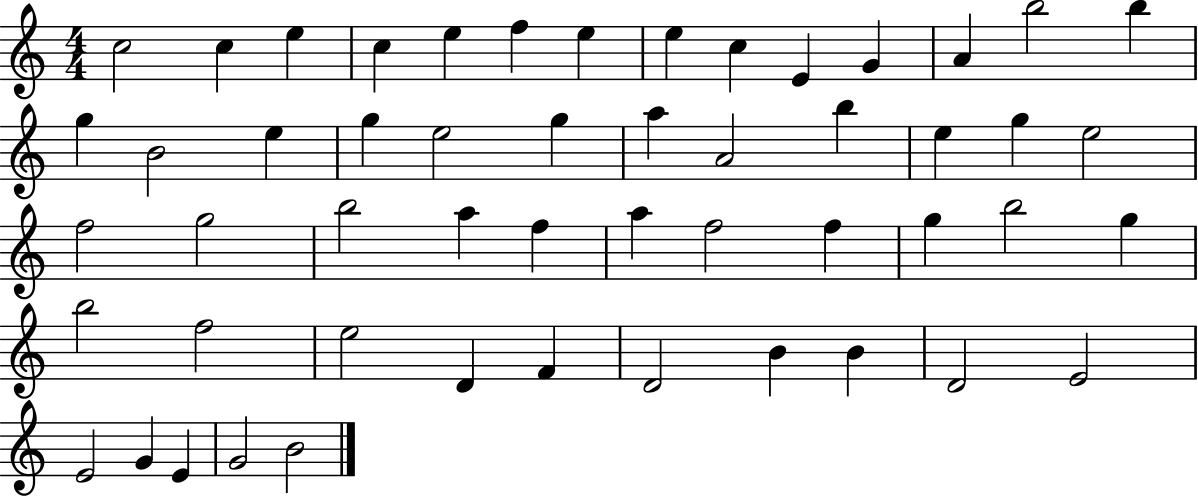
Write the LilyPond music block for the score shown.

{
  \clef treble
  \numericTimeSignature
  \time 4/4
  \key c \major
  c''2 c''4 e''4 | c''4 e''4 f''4 e''4 | e''4 c''4 e'4 g'4 | a'4 b''2 b''4 | \break g''4 b'2 e''4 | g''4 e''2 g''4 | a''4 a'2 b''4 | e''4 g''4 e''2 | \break f''2 g''2 | b''2 a''4 f''4 | a''4 f''2 f''4 | g''4 b''2 g''4 | \break b''2 f''2 | e''2 d'4 f'4 | d'2 b'4 b'4 | d'2 e'2 | \break e'2 g'4 e'4 | g'2 b'2 | \bar "|."
}